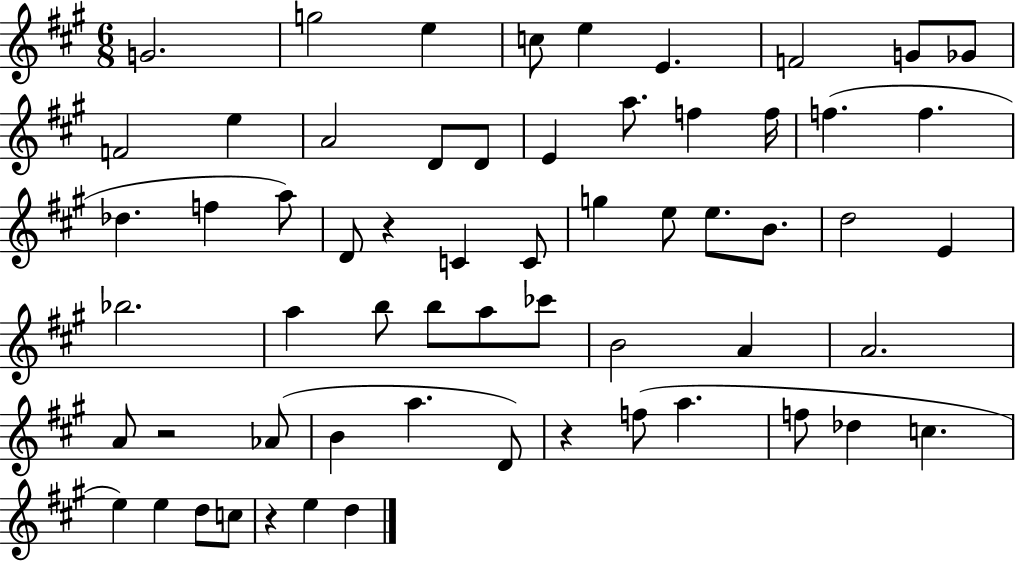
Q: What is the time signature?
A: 6/8